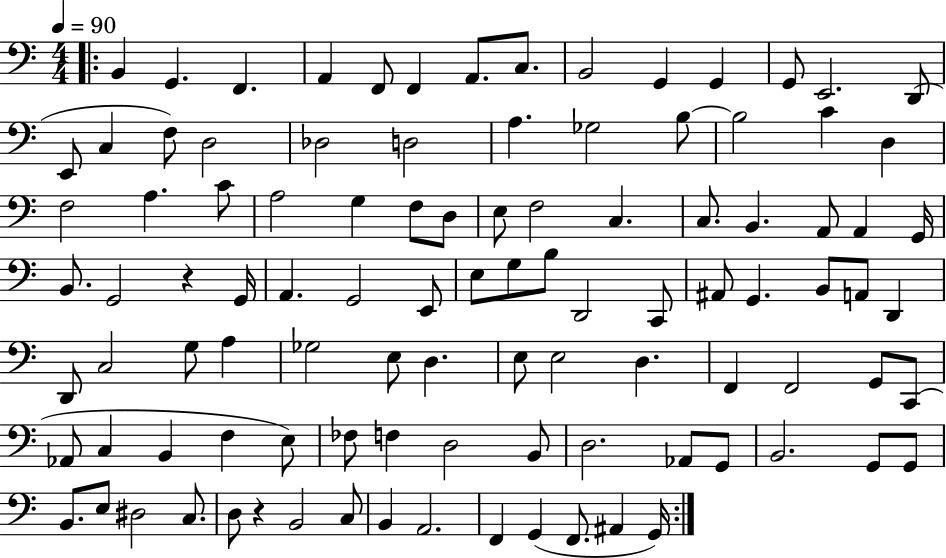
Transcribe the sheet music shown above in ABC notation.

X:1
T:
M:4/4
L:1/8
Q:1/4=90
K:C clef=bass
|: B,,2 G,,3 F,,3 | A,,2 F,, F,,2 A,,3/2 C,3/2 | B,,4 G,,2 G,,2 | G,, E,,6 (D,, |
E,, C,2 F,) D,4 | _D,4 =D,4 | A,3 _G,4 B,- | B,4 C2 D,2 |
F,4 A,3 C | A,4 G,2 F, D, | E, F,4 C,3 | C,3/2 B,,3 A,, A,,2 G,,/2 |
B,,3/2 G,,4 z2 G,,/2 | A,,3 G,,4 E,, | E, G, B, D,,4 C,, | ^A,, G,,3 B,, =A,, D,,2 |
D,, C,4 G, A,2 | _G,4 E, D,3 | E, E,4 D,3 | F,,2 F,,4 G,, (C,, |
_A,, C,2 B,,2 F,2 E,) | _F, =F,2 D,4 B,, | D,6 _A,, G,, | B,,6 G,, G,, |
B,,3/2 E, ^D,4 C,3/2 | D, z2 B,,4 C, | B,,2 A,,6 | F,,2 (G,,2 F,,3/2 ^A,,2 G,,/2) :|